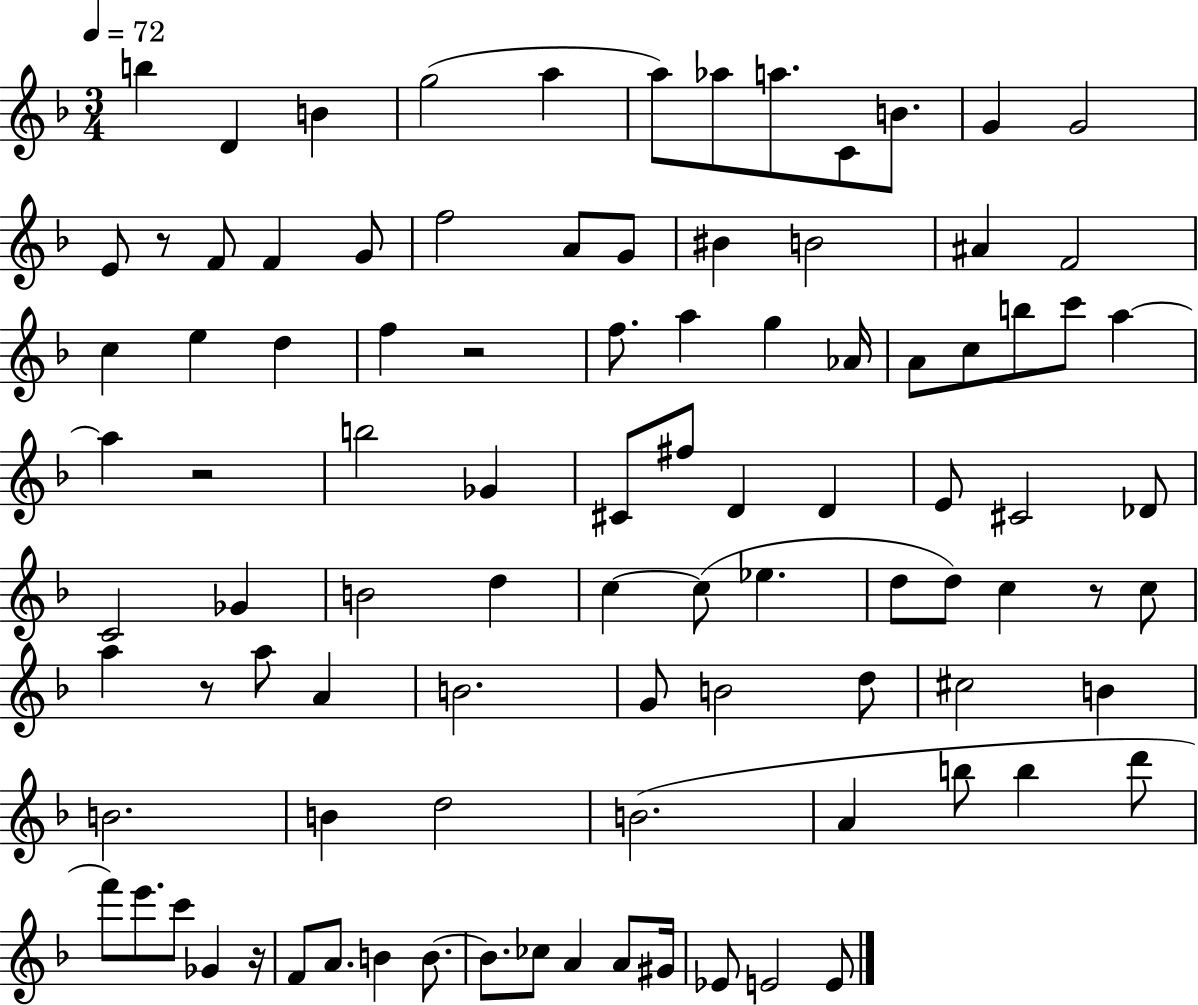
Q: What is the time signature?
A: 3/4